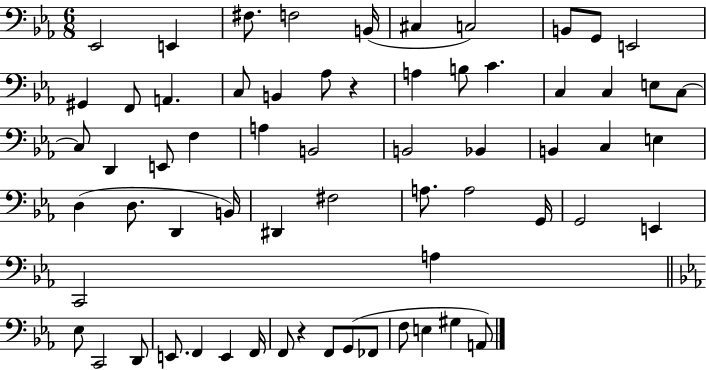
{
  \clef bass
  \numericTimeSignature
  \time 6/8
  \key ees \major
  ees,2 e,4 | fis8. f2 b,16( | cis4 c2) | b,8 g,8 e,2 | \break gis,4 f,8 a,4. | c8 b,4 aes8 r4 | a4 b8 c'4. | c4 c4 e8 c8~ | \break c8 d,4 e,8 f4 | a4 b,2 | b,2 bes,4 | b,4 c4 e4 | \break d4( d8. d,4 b,16) | dis,4 fis2 | a8. a2 g,16 | g,2 e,4 | \break c,2 a4 | \bar "||" \break \key ees \major ees8 c,2 d,8 | e,8. f,4 e,4 f,16 | f,8 r4 f,8 g,8( fes,8 | f8 e4 gis4 a,8) | \break \bar "|."
}